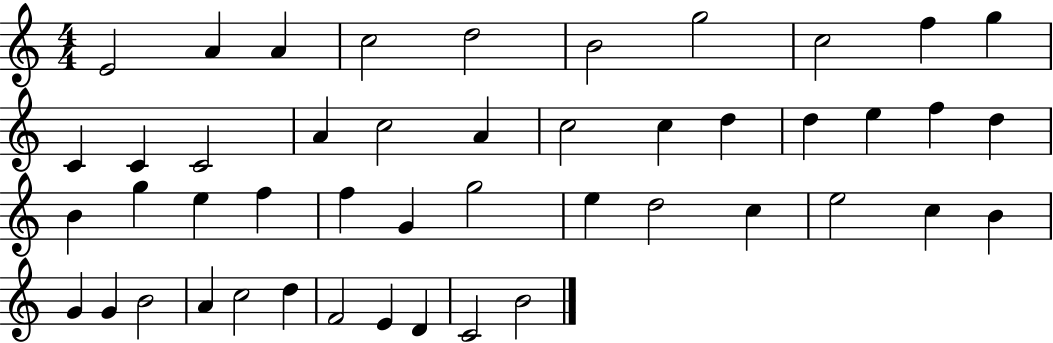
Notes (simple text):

E4/h A4/q A4/q C5/h D5/h B4/h G5/h C5/h F5/q G5/q C4/q C4/q C4/h A4/q C5/h A4/q C5/h C5/q D5/q D5/q E5/q F5/q D5/q B4/q G5/q E5/q F5/q F5/q G4/q G5/h E5/q D5/h C5/q E5/h C5/q B4/q G4/q G4/q B4/h A4/q C5/h D5/q F4/h E4/q D4/q C4/h B4/h